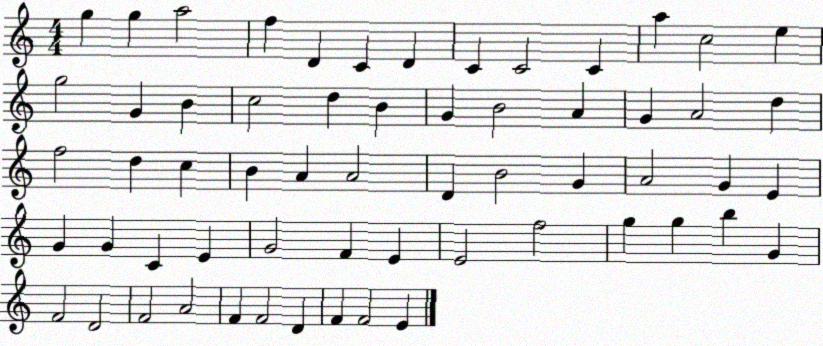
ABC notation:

X:1
T:
M:4/4
L:1/8
K:C
g2 g2 a4 | f2 D2 C2 D2 | C2 C4 C2 | a2 c4 e2 |
g4 G2 B2 | c4 d2 B2 | G2 B4 A2 | G2 A4 d2 |
f4 d2 c2 | B2 A2 A4 | D2 B4 G2 | A4 G2 E2 |
G2 G2 C2 E2 | G4 F2 E2 | E4 f4 | g2 g2 b2 G2 |
F4 D4 | F4 A4 | F2 F4 D2 | F2 F4 E2 |]